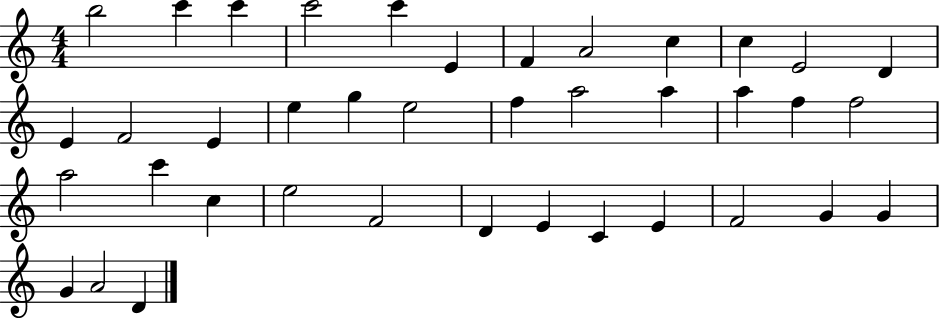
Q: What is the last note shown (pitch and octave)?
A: D4